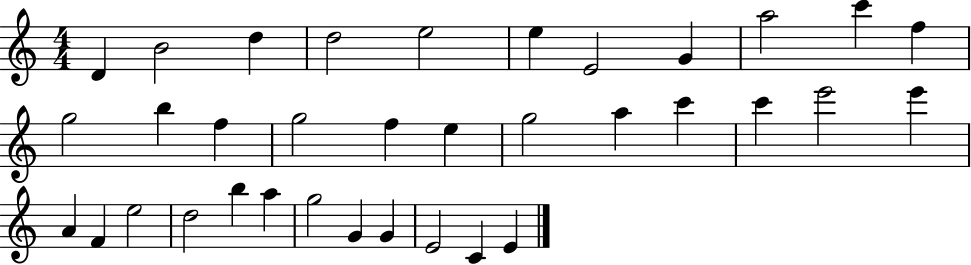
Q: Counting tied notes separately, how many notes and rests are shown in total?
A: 35